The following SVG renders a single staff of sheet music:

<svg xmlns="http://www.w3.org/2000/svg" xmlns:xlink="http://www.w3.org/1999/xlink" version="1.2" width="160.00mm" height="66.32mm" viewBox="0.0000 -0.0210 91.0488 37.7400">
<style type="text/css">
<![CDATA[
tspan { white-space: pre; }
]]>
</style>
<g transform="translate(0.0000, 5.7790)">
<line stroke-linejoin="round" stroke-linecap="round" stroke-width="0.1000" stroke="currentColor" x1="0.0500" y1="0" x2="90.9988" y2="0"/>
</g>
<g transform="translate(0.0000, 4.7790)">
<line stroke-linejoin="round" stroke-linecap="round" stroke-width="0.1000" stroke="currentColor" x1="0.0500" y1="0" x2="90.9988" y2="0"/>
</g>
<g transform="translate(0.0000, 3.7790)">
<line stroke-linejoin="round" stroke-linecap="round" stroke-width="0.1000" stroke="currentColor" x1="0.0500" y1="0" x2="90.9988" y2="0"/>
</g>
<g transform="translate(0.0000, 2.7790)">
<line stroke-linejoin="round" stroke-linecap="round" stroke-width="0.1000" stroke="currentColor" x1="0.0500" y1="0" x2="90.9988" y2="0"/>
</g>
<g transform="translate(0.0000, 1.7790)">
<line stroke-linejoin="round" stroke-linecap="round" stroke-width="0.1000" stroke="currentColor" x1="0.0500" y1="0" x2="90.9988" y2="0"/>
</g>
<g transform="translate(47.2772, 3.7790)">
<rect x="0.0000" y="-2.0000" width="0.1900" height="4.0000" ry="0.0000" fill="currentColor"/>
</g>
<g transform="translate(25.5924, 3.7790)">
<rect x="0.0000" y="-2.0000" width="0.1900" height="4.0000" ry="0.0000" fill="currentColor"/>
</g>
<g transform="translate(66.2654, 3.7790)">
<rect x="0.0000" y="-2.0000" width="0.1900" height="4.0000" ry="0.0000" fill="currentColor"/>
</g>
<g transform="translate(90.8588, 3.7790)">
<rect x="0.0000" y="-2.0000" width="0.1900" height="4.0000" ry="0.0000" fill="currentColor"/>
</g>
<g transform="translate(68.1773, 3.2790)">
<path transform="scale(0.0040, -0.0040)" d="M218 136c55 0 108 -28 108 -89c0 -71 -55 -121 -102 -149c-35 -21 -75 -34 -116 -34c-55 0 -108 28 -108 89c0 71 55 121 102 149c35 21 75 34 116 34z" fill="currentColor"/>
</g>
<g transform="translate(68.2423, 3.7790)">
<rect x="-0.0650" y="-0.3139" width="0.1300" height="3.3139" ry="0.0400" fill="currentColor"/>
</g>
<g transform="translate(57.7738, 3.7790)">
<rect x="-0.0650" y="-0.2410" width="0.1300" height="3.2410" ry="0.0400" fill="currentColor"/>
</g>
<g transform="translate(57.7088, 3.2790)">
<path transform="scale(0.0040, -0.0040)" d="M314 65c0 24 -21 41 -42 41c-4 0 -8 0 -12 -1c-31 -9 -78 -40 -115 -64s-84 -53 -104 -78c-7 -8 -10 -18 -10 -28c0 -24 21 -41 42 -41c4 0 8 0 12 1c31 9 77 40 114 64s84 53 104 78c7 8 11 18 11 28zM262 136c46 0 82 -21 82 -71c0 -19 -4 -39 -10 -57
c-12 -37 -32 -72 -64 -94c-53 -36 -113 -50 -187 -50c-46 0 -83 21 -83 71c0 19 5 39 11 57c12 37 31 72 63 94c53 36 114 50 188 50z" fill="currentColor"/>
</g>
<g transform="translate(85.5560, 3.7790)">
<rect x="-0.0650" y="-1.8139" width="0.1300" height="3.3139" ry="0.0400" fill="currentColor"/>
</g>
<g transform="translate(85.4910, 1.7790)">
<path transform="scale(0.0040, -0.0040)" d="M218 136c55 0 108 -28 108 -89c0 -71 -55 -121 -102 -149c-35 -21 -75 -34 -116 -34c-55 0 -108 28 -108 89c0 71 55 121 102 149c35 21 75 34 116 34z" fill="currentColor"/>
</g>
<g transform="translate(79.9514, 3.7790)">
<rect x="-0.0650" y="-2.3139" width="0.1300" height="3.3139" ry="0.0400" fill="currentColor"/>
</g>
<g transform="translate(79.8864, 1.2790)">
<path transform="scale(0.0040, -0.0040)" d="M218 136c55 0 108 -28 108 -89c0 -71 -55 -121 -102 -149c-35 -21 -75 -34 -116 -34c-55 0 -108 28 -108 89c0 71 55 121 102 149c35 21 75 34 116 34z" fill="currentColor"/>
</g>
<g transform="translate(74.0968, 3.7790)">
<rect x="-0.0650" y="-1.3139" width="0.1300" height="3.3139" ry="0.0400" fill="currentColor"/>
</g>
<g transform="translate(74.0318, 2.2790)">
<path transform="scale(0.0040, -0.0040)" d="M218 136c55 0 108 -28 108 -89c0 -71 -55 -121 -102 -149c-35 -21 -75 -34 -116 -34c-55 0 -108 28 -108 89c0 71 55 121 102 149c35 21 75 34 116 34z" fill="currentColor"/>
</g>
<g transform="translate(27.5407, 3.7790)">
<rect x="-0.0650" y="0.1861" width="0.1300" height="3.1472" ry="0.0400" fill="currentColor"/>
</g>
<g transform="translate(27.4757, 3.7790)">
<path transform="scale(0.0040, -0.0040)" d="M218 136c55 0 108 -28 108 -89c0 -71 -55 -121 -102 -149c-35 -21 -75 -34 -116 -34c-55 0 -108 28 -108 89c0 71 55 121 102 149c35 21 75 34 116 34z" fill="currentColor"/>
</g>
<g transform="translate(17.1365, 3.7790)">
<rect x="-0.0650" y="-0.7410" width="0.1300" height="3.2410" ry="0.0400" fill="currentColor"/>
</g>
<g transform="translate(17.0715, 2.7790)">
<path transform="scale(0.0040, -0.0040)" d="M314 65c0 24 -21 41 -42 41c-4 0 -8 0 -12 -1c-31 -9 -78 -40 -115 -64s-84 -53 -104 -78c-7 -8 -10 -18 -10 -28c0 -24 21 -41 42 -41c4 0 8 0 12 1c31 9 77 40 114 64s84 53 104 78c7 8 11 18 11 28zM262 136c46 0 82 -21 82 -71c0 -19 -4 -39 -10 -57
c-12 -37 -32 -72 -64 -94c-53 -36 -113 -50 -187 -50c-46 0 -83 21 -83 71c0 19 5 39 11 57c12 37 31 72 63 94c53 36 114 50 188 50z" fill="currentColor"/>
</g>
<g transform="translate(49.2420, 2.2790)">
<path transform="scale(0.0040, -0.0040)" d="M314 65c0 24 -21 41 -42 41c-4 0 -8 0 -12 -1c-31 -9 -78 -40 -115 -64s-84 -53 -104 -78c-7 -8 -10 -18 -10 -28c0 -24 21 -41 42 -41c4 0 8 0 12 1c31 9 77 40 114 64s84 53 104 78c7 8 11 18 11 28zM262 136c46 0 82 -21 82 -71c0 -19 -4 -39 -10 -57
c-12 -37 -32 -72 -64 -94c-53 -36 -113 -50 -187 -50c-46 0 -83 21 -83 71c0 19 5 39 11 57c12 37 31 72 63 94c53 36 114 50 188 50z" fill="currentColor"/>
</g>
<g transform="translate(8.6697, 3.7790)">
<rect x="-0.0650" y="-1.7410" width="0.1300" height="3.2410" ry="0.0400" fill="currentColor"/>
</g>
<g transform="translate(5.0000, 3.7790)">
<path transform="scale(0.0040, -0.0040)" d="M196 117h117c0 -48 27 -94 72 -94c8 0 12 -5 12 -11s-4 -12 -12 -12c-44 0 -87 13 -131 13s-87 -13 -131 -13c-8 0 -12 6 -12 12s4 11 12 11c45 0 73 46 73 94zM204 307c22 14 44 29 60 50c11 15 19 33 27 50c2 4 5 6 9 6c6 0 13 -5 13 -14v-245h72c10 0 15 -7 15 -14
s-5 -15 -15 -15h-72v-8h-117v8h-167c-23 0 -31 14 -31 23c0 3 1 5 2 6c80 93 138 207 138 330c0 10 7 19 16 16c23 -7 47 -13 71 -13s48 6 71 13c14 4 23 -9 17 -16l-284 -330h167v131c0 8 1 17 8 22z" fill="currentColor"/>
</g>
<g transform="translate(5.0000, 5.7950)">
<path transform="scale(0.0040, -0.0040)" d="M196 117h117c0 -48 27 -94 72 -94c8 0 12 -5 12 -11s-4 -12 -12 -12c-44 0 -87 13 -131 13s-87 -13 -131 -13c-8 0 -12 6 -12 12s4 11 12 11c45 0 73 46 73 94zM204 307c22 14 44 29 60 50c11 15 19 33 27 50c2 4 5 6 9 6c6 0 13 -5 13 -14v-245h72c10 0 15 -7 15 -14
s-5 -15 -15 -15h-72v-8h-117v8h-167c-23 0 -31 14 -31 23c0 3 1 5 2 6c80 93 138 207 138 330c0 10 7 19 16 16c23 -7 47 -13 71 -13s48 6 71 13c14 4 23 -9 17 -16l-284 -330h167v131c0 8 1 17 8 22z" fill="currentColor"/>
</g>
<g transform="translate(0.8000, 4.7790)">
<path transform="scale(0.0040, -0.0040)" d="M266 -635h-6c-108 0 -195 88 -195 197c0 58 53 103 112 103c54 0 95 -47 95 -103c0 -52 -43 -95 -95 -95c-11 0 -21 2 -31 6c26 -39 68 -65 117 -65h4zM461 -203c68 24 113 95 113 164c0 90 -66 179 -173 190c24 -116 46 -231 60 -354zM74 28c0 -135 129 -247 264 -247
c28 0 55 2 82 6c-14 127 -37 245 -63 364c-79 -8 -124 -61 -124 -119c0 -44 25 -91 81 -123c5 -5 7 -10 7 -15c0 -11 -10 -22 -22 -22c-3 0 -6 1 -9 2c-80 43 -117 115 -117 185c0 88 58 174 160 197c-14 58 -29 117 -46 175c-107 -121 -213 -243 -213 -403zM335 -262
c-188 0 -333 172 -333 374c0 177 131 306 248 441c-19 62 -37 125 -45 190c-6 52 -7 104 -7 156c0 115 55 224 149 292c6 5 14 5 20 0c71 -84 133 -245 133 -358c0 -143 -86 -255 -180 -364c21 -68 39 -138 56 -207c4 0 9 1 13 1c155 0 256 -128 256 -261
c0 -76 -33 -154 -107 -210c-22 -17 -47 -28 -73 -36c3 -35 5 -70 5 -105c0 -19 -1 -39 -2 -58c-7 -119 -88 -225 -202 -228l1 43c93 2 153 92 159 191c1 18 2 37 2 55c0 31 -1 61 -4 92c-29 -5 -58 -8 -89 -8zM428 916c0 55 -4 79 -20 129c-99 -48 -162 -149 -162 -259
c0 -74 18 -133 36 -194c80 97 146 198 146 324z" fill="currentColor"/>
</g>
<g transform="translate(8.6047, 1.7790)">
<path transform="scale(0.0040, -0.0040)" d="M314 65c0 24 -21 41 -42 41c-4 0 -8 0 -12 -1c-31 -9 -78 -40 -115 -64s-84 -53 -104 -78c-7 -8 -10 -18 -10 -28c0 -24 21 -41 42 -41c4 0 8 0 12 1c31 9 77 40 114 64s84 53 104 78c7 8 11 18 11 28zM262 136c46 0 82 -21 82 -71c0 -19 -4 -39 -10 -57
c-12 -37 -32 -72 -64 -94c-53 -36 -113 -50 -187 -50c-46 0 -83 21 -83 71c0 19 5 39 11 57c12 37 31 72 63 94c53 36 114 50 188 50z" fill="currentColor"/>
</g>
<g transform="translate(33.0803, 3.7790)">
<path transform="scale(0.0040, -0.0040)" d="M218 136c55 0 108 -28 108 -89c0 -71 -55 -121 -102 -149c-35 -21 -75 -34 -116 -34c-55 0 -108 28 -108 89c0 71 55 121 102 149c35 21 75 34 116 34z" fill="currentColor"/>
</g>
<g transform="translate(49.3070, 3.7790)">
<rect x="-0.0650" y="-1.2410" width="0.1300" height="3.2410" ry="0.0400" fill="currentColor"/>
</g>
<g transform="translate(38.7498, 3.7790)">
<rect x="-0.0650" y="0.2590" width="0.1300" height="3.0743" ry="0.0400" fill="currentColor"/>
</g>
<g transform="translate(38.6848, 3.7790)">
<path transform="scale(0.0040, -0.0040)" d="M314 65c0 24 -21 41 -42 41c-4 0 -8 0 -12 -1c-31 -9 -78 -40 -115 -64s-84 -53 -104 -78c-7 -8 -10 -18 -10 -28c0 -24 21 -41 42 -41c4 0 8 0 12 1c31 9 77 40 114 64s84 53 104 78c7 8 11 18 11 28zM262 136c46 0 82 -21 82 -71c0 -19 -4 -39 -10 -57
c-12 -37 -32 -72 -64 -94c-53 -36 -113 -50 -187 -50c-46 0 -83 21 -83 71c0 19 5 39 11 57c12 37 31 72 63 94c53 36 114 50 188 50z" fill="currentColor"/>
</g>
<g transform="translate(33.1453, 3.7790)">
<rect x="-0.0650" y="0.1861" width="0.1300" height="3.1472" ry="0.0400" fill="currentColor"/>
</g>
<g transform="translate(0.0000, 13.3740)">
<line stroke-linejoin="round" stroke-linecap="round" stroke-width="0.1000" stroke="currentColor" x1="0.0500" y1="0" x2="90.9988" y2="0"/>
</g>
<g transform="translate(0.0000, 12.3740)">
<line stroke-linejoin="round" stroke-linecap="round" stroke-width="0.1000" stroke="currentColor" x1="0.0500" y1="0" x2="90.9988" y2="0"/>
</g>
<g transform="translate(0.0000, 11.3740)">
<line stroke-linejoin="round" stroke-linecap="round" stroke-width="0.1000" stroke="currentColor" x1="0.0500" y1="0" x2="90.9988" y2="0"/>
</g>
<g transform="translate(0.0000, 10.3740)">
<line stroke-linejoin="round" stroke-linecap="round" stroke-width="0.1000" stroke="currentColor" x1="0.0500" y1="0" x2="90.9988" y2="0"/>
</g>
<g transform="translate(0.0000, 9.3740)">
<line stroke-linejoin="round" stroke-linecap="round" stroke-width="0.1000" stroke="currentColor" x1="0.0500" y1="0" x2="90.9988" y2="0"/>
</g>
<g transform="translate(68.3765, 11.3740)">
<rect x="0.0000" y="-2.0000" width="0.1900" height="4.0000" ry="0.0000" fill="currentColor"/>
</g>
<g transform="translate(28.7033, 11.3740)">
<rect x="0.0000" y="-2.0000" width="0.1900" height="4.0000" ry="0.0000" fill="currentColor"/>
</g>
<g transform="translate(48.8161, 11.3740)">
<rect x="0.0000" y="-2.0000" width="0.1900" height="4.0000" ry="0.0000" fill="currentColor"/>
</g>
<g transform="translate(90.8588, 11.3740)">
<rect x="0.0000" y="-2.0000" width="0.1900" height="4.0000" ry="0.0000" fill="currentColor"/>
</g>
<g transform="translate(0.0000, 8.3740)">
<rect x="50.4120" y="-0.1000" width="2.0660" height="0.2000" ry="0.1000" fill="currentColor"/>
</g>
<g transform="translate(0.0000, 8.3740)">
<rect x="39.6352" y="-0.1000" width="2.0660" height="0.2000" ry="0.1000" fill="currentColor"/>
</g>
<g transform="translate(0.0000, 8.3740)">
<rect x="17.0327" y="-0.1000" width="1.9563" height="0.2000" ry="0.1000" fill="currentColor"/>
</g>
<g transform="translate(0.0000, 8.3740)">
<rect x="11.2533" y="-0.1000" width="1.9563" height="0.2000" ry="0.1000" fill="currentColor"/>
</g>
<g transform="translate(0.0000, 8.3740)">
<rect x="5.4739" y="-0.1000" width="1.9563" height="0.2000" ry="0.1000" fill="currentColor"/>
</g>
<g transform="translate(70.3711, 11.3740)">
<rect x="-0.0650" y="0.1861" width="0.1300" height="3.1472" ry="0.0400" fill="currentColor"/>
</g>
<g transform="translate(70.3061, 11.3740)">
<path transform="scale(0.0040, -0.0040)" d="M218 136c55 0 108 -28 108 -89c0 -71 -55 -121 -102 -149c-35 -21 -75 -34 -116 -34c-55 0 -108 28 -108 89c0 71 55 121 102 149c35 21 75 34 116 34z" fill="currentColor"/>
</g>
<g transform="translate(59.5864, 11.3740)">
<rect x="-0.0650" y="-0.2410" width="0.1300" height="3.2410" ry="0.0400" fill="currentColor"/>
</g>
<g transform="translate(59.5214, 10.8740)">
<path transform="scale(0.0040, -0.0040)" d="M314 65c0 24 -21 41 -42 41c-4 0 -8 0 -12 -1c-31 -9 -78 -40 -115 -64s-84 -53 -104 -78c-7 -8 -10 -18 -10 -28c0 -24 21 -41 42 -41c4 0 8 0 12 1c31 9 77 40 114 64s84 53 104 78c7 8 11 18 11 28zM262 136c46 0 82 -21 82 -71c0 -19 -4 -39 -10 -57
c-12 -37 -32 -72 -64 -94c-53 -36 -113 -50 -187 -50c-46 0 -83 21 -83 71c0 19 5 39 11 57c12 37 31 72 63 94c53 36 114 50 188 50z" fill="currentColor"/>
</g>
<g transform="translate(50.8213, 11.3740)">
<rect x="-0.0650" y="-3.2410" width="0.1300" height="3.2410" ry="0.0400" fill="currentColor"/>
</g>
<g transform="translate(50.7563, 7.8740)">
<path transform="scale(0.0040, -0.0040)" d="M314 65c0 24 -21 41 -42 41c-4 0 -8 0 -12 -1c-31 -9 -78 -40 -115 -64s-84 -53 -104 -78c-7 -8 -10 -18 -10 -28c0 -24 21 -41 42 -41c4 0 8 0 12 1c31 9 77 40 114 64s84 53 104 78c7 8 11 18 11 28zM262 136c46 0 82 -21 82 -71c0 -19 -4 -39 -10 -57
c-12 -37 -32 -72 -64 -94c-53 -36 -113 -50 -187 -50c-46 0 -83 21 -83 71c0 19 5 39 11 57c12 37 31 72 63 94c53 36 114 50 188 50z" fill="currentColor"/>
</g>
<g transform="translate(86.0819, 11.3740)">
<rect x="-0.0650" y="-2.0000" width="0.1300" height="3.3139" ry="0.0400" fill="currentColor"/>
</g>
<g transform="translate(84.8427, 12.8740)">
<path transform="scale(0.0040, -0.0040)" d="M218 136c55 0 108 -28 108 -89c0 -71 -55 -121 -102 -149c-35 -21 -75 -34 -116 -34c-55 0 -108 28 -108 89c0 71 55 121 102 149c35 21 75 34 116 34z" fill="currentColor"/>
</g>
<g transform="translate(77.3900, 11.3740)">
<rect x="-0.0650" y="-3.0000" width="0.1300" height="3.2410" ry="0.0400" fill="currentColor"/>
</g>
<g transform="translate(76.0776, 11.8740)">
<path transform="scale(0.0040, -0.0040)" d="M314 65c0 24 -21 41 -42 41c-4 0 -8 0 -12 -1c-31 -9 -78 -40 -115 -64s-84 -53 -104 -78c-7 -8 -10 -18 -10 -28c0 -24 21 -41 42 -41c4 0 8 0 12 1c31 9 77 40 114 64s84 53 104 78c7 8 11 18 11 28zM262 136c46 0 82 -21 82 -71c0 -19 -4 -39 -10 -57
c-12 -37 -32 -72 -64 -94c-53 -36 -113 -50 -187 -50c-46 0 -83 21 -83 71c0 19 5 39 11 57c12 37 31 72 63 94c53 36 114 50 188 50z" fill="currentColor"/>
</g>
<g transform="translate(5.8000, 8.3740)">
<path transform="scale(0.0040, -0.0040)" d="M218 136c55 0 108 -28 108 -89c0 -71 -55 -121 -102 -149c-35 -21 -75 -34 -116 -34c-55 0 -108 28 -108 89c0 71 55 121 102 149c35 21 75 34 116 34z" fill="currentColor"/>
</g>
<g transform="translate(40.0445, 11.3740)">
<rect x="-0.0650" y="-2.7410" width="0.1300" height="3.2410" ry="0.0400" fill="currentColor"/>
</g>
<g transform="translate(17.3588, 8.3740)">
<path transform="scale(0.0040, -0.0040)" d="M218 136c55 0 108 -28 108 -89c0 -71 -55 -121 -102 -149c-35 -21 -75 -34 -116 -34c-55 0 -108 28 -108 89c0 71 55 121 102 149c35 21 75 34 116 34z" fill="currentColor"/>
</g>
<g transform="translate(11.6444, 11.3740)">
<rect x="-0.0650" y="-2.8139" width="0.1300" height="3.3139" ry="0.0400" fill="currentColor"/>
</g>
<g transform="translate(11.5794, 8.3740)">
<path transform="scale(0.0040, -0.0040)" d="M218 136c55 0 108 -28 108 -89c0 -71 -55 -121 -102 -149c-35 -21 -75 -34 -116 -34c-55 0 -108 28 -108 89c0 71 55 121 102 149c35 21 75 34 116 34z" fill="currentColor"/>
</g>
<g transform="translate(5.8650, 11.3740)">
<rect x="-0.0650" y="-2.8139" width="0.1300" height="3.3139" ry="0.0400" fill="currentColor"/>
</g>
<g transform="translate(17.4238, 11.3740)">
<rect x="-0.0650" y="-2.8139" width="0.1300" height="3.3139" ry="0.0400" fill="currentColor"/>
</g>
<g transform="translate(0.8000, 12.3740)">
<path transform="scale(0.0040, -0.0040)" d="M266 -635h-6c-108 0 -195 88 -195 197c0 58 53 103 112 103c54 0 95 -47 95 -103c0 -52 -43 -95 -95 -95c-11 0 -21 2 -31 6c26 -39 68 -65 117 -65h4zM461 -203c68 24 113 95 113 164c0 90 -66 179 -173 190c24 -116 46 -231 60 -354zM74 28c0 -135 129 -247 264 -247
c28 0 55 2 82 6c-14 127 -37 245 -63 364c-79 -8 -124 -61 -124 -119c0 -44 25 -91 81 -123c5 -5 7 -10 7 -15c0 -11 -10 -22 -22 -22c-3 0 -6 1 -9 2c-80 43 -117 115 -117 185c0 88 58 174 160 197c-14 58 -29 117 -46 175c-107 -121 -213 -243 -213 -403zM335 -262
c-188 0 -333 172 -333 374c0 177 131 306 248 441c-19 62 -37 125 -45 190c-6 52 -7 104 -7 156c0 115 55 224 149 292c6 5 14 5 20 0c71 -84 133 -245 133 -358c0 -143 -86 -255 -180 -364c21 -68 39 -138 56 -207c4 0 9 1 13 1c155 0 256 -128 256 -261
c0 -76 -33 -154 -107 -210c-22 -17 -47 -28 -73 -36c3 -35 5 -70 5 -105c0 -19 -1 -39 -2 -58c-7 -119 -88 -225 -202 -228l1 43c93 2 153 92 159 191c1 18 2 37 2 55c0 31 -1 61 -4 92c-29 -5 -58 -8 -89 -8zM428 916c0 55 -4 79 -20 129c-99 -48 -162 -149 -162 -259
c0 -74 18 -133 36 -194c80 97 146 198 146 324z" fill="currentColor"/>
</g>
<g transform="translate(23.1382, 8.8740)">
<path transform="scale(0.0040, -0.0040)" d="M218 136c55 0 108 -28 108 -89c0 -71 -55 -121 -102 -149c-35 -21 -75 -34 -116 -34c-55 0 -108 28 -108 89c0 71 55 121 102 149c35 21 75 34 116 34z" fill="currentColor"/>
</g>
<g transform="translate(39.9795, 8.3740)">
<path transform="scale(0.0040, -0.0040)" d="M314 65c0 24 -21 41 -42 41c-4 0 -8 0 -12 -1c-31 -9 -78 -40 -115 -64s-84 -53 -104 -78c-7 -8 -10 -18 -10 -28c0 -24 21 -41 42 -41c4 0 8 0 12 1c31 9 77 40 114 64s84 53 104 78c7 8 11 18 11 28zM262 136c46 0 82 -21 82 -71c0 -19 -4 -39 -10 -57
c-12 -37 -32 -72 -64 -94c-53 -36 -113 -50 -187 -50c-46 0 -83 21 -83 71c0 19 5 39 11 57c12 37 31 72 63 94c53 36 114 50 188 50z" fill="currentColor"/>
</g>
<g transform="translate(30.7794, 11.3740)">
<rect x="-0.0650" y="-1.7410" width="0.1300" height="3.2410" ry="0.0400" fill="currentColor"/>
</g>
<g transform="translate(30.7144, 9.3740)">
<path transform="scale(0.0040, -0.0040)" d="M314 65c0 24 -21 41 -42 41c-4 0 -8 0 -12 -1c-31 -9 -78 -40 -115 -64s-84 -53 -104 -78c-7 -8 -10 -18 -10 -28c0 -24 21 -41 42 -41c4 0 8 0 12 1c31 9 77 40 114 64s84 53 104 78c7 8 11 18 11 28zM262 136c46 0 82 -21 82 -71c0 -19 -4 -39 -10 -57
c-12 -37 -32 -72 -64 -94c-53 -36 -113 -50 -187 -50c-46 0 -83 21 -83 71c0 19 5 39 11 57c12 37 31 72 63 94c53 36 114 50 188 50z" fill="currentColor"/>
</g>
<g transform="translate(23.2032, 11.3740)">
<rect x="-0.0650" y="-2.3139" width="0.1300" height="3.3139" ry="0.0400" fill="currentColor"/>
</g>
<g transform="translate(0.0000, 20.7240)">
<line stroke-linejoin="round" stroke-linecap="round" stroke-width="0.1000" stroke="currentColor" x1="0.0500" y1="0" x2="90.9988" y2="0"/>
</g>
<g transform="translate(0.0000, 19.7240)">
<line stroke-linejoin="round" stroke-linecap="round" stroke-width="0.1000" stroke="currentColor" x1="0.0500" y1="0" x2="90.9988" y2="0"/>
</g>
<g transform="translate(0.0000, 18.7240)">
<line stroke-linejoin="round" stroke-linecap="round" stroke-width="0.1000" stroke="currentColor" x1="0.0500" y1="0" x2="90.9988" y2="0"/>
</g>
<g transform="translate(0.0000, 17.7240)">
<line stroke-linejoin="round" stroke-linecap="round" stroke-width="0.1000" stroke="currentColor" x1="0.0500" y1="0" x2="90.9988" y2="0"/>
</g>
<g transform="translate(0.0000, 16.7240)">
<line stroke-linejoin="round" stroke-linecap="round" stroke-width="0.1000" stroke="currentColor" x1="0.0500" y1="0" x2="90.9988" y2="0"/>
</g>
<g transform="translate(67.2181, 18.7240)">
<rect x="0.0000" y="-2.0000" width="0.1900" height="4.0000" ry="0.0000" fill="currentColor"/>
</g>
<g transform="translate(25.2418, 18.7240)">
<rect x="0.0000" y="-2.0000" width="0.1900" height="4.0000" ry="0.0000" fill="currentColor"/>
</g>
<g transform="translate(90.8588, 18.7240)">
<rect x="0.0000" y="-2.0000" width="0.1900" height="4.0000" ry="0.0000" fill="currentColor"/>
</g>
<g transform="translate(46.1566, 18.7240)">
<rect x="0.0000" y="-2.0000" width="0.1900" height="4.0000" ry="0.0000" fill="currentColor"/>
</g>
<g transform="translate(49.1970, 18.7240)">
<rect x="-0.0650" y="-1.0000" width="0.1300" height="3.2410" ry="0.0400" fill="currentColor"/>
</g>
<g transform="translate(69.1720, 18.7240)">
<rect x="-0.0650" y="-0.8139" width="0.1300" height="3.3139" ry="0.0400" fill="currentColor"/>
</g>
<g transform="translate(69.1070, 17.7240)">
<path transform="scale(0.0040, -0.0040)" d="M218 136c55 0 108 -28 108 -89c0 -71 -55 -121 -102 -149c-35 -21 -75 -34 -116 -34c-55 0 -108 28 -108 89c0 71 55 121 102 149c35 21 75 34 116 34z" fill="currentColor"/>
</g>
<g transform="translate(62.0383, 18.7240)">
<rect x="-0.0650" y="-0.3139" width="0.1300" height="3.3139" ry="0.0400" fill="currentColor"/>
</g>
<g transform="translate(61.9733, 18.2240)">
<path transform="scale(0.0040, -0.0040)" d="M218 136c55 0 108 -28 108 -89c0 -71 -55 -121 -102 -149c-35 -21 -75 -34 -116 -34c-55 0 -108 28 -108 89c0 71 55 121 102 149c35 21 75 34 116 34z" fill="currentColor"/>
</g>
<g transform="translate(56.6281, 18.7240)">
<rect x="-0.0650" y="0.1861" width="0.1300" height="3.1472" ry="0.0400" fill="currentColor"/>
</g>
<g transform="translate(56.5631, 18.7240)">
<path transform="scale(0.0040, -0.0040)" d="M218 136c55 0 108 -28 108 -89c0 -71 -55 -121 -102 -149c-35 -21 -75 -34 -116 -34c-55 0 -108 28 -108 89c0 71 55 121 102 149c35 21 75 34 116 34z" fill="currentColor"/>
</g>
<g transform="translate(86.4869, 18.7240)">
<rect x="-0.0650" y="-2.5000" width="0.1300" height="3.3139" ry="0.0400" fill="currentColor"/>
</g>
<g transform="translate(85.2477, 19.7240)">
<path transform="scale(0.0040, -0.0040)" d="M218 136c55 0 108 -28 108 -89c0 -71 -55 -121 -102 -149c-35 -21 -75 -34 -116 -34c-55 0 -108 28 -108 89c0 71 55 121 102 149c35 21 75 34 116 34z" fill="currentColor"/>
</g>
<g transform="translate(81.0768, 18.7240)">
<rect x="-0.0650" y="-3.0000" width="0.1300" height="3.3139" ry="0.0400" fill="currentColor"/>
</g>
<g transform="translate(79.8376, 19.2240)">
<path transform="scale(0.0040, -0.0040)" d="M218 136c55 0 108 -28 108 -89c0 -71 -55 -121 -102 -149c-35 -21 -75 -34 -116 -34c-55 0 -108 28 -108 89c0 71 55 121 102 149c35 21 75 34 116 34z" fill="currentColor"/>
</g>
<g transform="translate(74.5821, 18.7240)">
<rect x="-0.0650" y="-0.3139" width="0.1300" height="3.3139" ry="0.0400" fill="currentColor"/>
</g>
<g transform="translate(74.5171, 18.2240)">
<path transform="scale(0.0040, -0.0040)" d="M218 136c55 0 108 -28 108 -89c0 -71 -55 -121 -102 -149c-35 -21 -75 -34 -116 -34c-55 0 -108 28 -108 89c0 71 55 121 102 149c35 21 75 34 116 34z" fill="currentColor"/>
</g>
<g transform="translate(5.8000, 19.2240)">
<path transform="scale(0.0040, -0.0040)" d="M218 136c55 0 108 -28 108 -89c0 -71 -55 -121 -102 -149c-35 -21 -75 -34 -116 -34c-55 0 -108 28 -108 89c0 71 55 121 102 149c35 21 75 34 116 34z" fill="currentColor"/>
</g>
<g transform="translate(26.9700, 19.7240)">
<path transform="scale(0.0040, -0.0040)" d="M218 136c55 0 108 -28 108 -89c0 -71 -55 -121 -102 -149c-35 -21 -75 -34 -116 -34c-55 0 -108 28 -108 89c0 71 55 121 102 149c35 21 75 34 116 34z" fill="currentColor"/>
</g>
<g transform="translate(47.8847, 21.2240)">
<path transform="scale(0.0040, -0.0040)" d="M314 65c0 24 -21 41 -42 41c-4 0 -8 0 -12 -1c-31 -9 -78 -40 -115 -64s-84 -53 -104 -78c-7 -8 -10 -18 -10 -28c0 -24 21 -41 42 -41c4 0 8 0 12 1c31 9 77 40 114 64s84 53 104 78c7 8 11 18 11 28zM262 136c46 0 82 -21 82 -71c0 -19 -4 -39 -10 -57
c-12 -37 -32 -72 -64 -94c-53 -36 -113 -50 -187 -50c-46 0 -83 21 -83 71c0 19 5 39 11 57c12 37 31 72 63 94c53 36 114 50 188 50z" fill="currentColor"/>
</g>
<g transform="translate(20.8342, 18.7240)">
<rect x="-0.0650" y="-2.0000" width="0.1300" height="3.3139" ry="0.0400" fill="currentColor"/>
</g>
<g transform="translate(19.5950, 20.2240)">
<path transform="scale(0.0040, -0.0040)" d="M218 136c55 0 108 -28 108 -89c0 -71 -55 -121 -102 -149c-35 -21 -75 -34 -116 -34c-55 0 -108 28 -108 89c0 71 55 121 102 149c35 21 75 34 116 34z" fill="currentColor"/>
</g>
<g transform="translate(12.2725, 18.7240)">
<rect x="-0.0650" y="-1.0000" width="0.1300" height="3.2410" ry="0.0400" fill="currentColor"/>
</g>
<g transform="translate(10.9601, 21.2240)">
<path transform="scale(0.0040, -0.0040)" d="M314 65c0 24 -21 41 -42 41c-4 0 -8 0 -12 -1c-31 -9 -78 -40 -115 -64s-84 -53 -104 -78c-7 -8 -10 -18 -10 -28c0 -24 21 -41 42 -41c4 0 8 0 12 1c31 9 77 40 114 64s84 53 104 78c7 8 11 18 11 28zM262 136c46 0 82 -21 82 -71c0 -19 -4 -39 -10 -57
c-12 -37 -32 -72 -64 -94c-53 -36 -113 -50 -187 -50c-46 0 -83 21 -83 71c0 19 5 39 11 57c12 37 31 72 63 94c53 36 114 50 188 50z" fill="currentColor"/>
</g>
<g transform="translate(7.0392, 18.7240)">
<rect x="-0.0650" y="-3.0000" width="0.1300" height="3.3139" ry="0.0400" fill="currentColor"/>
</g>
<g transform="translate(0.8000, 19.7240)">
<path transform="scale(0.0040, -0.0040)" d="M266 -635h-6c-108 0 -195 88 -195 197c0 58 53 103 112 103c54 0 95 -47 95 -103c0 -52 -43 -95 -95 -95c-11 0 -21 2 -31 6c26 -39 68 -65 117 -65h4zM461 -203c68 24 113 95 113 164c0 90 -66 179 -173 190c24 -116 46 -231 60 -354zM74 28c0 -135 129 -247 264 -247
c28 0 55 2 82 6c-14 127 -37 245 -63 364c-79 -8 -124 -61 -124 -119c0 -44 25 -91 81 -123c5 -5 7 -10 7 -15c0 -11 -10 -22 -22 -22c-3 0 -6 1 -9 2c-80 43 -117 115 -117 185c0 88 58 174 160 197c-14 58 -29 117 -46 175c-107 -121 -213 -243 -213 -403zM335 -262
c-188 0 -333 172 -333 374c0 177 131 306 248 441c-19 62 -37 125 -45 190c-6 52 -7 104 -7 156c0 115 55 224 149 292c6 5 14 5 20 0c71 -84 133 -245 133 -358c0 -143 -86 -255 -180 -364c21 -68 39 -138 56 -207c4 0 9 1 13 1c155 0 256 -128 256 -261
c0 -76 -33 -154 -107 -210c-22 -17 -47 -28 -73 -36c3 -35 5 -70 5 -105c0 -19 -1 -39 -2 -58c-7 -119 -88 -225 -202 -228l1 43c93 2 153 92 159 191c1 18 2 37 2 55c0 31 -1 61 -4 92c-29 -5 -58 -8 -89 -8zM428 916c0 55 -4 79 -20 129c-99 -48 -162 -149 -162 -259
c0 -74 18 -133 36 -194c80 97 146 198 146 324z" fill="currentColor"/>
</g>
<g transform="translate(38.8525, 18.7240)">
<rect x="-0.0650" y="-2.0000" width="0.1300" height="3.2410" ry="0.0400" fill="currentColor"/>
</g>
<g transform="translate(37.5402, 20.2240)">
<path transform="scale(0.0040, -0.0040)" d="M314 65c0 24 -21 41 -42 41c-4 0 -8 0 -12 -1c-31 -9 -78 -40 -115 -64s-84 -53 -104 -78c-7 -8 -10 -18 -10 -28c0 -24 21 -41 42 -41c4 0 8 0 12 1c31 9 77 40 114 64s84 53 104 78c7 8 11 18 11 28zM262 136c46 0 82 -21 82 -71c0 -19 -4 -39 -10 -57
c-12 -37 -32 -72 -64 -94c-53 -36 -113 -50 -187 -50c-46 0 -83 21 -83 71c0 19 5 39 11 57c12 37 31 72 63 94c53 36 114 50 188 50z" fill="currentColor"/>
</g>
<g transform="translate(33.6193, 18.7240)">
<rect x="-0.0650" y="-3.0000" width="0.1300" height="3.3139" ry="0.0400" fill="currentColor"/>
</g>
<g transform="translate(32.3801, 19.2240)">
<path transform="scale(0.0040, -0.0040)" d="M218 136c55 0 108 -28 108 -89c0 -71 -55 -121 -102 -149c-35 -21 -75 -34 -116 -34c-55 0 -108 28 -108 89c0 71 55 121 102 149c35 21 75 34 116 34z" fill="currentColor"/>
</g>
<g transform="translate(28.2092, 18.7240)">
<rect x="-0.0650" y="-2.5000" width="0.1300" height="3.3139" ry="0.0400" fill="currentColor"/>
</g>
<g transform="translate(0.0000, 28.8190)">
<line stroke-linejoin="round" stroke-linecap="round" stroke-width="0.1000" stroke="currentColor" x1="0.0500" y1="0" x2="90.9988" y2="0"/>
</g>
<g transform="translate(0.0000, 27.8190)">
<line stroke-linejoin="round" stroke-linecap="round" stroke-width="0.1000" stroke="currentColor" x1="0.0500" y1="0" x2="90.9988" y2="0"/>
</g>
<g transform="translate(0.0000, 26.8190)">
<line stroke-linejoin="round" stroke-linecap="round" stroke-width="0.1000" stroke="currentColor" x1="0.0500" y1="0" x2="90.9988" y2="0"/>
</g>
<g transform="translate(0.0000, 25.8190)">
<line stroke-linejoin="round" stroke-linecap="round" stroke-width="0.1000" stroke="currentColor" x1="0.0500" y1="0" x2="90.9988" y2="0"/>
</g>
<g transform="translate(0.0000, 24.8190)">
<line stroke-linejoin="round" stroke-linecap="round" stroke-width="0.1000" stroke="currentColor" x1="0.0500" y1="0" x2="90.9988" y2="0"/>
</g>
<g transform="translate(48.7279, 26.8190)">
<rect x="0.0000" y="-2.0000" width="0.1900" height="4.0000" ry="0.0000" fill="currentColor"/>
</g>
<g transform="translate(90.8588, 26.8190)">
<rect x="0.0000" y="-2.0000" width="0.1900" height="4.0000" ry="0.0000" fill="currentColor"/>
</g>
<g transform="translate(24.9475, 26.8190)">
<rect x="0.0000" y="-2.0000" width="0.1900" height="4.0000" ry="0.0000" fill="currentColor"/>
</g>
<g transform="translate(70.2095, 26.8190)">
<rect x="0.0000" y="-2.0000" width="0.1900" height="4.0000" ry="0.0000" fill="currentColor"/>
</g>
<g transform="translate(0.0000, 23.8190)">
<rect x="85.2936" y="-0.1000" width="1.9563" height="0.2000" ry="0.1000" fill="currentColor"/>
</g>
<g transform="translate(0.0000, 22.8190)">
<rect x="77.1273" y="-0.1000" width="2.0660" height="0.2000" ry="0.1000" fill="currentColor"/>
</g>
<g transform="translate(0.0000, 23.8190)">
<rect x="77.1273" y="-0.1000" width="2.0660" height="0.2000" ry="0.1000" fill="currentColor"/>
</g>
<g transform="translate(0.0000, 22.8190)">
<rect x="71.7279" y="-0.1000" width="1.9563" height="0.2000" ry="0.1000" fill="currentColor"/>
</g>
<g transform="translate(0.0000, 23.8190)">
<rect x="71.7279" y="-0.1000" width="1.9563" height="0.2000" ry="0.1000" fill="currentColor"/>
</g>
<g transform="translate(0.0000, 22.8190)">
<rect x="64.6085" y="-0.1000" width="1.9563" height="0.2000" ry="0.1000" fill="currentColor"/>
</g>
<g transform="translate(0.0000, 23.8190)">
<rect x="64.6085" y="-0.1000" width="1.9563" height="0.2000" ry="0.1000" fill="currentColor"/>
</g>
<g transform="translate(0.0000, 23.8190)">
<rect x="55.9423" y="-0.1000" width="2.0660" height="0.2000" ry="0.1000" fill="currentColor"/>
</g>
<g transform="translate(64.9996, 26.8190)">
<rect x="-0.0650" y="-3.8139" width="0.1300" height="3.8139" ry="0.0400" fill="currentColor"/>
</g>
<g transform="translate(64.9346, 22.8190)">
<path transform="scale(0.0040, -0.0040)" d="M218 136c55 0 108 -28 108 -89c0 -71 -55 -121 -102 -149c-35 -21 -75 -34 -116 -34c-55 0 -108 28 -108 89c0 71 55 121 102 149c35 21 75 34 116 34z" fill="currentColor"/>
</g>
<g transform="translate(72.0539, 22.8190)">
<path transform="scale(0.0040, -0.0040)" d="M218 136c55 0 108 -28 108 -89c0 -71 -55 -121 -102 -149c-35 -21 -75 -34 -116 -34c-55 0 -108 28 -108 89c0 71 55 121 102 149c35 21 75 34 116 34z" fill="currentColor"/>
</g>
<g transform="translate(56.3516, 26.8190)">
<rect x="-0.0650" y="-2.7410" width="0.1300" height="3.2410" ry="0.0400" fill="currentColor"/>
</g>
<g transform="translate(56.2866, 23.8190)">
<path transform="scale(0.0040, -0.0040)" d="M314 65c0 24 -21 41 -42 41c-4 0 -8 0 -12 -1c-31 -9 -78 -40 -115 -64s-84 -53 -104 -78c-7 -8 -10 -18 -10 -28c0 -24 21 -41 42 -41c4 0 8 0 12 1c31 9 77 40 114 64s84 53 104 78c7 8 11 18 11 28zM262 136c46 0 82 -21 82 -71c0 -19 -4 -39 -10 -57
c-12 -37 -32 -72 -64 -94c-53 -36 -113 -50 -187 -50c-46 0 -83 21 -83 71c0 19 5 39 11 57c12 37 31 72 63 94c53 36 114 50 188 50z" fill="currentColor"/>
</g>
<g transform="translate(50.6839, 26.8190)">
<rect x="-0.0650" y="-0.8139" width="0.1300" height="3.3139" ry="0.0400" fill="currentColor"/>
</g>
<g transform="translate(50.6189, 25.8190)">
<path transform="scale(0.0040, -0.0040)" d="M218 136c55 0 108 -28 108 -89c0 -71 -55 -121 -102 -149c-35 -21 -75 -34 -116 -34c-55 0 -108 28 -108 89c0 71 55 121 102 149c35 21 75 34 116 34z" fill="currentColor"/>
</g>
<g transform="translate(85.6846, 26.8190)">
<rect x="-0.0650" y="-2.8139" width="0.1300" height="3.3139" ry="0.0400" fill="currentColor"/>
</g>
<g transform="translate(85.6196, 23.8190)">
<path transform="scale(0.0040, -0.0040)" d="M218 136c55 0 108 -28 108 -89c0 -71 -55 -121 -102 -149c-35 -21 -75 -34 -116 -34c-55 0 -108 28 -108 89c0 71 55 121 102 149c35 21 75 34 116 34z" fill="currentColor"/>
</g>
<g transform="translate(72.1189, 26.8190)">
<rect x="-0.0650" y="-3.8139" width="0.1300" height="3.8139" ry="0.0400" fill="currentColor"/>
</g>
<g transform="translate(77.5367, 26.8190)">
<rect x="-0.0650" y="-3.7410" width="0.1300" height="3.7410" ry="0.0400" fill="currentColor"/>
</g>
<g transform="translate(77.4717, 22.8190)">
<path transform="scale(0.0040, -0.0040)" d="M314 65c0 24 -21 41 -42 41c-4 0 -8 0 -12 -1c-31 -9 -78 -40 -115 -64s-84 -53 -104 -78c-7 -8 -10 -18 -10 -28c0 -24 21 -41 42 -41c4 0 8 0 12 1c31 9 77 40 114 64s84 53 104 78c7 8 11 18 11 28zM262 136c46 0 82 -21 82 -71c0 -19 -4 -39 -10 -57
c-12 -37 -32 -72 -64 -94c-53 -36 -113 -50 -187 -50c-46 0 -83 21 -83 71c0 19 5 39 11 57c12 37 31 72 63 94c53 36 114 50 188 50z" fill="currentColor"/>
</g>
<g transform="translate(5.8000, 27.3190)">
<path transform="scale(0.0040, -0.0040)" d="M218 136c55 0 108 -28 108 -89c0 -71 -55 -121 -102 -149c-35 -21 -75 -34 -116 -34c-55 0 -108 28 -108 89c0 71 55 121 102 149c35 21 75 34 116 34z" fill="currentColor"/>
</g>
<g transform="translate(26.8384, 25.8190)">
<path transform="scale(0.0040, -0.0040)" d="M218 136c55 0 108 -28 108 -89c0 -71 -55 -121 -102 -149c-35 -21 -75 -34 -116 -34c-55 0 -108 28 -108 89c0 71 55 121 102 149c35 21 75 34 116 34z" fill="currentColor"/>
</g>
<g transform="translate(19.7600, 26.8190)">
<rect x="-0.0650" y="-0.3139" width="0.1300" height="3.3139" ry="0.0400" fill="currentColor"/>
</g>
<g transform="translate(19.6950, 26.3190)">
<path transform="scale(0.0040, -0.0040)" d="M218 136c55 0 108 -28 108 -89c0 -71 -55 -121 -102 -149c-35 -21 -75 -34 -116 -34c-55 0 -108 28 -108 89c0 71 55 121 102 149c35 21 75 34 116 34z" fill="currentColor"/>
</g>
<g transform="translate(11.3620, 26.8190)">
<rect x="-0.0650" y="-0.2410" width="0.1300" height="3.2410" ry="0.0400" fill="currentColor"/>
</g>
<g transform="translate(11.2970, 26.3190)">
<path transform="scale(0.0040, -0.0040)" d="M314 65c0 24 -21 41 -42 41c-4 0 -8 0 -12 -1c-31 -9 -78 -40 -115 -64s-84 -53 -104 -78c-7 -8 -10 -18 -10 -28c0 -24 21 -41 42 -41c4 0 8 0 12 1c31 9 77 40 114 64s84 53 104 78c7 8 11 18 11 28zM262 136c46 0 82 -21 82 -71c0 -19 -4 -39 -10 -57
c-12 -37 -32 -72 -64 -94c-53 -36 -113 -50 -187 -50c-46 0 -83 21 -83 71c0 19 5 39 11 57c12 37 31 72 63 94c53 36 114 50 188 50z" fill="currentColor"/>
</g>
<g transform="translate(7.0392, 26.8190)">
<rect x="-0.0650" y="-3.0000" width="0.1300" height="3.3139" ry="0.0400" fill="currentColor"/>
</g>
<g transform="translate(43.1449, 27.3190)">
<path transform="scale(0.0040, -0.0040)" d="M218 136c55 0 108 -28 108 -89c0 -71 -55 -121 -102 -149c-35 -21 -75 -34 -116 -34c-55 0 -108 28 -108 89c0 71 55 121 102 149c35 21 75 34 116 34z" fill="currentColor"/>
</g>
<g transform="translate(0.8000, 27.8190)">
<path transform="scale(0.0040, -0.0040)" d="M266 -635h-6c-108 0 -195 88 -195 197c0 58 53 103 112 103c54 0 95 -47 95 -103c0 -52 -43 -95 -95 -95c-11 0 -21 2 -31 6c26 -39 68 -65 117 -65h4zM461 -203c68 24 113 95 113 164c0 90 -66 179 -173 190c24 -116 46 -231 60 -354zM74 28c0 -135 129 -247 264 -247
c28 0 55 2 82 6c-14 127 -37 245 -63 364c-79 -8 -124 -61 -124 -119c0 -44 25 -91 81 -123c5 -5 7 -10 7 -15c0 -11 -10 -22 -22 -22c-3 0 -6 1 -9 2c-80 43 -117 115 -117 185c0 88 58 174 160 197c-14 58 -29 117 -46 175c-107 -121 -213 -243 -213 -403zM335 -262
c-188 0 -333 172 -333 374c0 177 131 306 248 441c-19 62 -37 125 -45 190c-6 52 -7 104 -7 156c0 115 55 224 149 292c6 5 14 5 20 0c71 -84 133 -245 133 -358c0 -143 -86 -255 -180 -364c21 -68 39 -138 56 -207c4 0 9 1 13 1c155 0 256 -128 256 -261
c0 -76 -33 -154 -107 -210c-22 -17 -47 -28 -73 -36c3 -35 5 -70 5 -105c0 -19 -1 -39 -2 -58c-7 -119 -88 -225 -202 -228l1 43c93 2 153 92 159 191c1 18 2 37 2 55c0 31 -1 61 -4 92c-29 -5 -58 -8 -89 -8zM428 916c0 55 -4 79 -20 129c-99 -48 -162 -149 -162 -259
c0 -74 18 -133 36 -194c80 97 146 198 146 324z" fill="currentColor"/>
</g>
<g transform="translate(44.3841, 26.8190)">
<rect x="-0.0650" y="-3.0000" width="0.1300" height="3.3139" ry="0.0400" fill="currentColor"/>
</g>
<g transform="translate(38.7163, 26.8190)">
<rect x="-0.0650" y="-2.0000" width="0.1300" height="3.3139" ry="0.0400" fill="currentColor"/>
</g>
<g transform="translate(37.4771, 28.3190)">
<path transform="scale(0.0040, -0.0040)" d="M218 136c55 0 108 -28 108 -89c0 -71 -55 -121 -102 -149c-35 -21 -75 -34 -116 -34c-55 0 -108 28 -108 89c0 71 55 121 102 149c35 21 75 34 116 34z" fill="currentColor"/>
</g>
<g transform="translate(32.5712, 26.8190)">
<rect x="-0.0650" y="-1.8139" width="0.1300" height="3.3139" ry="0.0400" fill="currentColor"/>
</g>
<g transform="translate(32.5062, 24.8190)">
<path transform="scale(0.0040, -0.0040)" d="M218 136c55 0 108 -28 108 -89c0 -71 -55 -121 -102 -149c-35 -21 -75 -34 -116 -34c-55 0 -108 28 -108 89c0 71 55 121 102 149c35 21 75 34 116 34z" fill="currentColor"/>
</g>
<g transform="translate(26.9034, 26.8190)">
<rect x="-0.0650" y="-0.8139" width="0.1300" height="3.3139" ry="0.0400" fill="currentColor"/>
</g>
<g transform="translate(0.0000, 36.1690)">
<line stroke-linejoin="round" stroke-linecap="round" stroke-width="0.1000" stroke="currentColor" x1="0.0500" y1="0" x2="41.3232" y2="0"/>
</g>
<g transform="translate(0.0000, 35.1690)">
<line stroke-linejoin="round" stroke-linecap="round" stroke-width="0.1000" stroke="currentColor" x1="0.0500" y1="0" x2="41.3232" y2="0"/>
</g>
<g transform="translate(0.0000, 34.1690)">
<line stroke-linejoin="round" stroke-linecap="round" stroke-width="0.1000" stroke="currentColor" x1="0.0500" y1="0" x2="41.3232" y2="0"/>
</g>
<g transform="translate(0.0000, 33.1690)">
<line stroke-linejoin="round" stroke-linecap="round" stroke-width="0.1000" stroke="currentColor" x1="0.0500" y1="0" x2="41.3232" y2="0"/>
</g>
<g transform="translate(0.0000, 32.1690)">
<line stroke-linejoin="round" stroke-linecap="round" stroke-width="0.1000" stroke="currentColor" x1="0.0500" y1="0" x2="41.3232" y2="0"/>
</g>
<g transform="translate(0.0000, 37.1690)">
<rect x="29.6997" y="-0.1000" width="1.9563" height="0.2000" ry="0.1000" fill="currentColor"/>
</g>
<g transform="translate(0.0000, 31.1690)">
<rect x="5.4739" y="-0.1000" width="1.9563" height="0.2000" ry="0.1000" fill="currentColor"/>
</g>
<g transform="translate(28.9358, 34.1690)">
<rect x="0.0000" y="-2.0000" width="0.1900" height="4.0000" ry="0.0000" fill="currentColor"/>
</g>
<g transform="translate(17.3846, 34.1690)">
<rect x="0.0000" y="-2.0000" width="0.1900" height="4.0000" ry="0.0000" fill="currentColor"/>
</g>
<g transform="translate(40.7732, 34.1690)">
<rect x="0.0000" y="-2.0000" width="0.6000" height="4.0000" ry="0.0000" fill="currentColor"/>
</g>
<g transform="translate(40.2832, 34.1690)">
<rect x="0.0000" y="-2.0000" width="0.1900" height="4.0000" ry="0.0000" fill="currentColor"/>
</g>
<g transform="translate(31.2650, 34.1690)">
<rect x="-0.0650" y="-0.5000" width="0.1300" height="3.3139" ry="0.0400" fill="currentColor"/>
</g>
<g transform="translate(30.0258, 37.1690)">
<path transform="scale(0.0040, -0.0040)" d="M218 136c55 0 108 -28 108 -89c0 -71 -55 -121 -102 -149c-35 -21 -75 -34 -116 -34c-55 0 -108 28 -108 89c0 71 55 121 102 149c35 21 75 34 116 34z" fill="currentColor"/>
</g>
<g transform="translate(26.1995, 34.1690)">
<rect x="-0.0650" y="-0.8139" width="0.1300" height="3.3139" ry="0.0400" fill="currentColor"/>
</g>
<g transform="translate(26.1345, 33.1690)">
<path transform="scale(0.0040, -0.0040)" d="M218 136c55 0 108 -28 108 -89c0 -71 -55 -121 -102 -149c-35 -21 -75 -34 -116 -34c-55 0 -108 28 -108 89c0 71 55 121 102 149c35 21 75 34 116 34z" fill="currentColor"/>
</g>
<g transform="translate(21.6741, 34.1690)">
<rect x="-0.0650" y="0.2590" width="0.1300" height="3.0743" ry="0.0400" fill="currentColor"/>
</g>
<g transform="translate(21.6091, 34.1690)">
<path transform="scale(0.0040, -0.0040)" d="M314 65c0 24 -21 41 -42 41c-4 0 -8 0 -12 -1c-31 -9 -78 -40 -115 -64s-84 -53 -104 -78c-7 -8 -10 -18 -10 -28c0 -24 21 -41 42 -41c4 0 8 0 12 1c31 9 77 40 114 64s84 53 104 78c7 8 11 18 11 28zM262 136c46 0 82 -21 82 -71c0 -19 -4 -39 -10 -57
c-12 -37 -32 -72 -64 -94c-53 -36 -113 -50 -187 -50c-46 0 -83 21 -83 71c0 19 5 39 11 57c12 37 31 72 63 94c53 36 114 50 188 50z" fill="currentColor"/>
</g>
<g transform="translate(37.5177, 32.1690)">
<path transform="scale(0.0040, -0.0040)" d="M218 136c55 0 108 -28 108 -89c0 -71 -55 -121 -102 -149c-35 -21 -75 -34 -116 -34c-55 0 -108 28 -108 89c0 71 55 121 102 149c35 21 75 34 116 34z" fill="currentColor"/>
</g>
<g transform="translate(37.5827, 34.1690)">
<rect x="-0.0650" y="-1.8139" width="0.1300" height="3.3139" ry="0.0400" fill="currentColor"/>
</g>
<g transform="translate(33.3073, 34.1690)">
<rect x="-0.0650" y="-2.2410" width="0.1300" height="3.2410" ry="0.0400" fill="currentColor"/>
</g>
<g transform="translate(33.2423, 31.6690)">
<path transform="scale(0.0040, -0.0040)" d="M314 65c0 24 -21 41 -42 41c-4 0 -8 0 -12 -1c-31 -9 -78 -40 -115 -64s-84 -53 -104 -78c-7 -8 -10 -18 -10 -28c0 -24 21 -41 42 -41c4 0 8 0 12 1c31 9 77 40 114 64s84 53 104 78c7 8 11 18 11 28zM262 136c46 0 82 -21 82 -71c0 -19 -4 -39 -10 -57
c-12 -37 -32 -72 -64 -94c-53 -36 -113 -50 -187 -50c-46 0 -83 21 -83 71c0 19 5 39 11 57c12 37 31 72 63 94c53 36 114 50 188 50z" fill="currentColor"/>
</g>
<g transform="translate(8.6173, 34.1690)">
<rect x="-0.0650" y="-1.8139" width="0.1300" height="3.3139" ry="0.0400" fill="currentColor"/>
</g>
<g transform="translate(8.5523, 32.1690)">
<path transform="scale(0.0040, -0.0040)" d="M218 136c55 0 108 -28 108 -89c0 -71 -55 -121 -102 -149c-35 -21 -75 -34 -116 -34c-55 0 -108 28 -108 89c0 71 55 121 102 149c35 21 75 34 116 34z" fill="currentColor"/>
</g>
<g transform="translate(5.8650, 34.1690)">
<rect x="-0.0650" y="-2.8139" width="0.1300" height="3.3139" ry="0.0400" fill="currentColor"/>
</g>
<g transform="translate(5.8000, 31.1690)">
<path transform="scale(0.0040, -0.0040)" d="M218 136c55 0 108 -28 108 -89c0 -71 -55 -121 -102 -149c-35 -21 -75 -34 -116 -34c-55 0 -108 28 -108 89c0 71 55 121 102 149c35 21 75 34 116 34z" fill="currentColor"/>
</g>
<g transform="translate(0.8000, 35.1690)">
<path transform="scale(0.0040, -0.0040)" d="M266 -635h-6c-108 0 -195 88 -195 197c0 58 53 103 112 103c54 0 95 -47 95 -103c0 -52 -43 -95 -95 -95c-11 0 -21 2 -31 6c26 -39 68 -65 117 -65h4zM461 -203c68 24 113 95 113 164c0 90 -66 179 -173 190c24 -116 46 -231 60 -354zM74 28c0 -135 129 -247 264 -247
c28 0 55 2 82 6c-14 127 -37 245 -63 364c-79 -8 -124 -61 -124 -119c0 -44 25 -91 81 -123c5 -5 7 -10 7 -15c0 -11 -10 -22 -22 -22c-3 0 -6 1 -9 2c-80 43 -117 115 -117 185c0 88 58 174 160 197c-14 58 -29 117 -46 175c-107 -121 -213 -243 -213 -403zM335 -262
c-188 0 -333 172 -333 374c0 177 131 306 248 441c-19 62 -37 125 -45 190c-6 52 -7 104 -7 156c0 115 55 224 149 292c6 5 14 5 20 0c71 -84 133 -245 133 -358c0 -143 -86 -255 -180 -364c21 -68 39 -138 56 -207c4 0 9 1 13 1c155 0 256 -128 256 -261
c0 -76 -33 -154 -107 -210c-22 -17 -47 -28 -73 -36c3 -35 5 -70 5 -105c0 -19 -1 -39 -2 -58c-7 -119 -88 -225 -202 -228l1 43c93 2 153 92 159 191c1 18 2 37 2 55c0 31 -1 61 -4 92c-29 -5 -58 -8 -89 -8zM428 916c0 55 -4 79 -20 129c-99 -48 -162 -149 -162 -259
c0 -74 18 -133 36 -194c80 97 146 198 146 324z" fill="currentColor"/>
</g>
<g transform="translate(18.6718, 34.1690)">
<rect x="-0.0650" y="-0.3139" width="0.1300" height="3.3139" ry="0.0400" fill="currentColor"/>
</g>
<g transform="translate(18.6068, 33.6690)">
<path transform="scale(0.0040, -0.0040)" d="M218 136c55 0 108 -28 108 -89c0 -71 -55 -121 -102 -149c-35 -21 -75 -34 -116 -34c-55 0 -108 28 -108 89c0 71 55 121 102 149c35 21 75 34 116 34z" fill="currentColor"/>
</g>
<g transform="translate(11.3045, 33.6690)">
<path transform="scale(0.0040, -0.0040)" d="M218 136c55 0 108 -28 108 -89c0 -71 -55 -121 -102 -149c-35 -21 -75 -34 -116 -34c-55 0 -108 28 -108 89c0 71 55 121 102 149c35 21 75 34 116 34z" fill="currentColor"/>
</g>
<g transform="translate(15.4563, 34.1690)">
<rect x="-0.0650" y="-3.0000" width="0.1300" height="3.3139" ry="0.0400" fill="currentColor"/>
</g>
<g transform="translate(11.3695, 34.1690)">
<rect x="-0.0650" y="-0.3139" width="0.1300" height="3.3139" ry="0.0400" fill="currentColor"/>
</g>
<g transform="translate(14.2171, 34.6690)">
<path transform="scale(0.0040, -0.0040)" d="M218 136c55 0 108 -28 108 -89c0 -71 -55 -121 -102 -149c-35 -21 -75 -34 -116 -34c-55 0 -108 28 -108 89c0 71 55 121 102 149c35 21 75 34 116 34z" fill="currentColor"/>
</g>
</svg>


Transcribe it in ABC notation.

X:1
T:
M:4/4
L:1/8
K:C
f4 d4 | B2 B2 B4 | e4 c4 | c2 e2 g2 f2 |
a2 a2 a2 g2 | f4 a4 | b4 c4 | B2 A4 F2 |
A2 D4 F2 | G2 A2 F4 | D4 B2 c2 | d2 c2 A2 G2 |
A2 c4 c2 | d2 f2 F2 A2 | d2 a4 c'2 | c'2 c'4 a2 |
a2 f2 c2 A2 | c2 B4 d2 | C2 g4 f2 |]